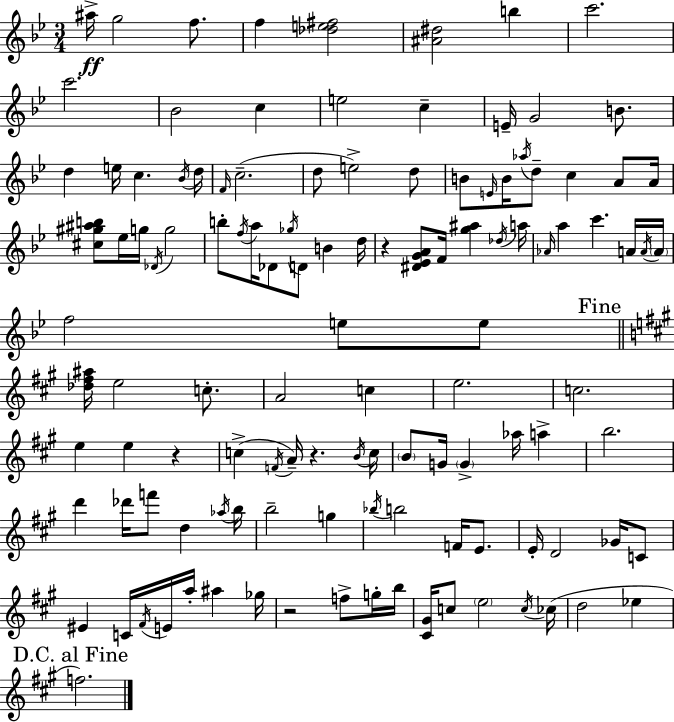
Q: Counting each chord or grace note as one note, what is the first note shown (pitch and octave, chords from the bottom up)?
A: A#5